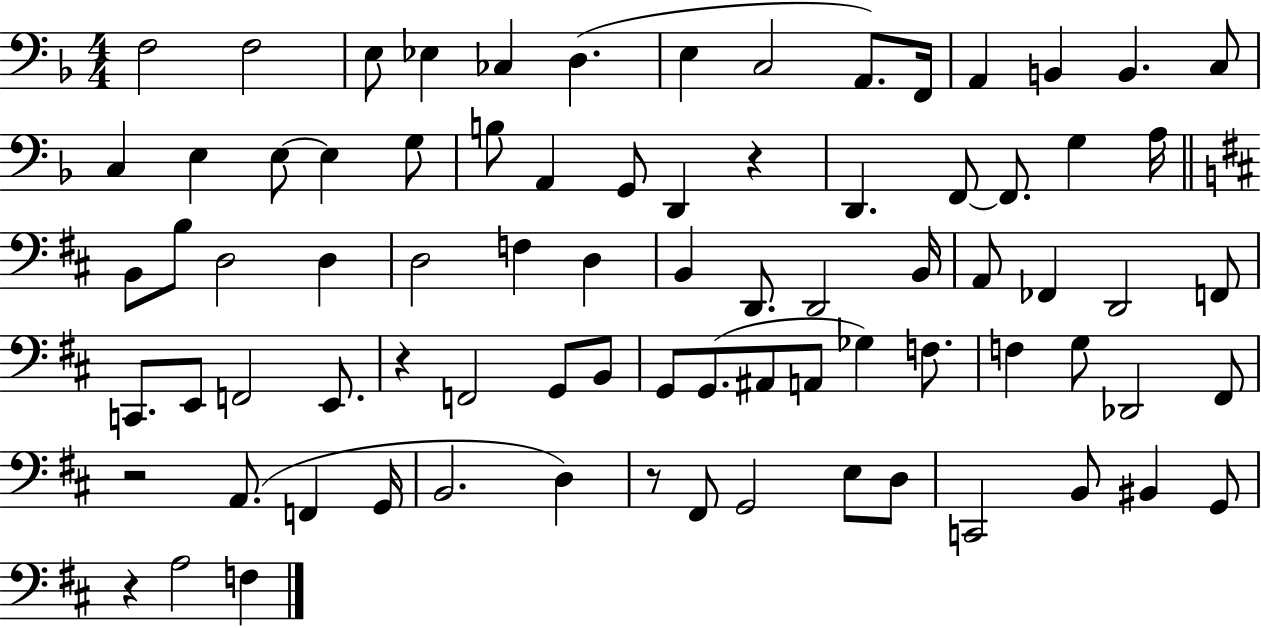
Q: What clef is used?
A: bass